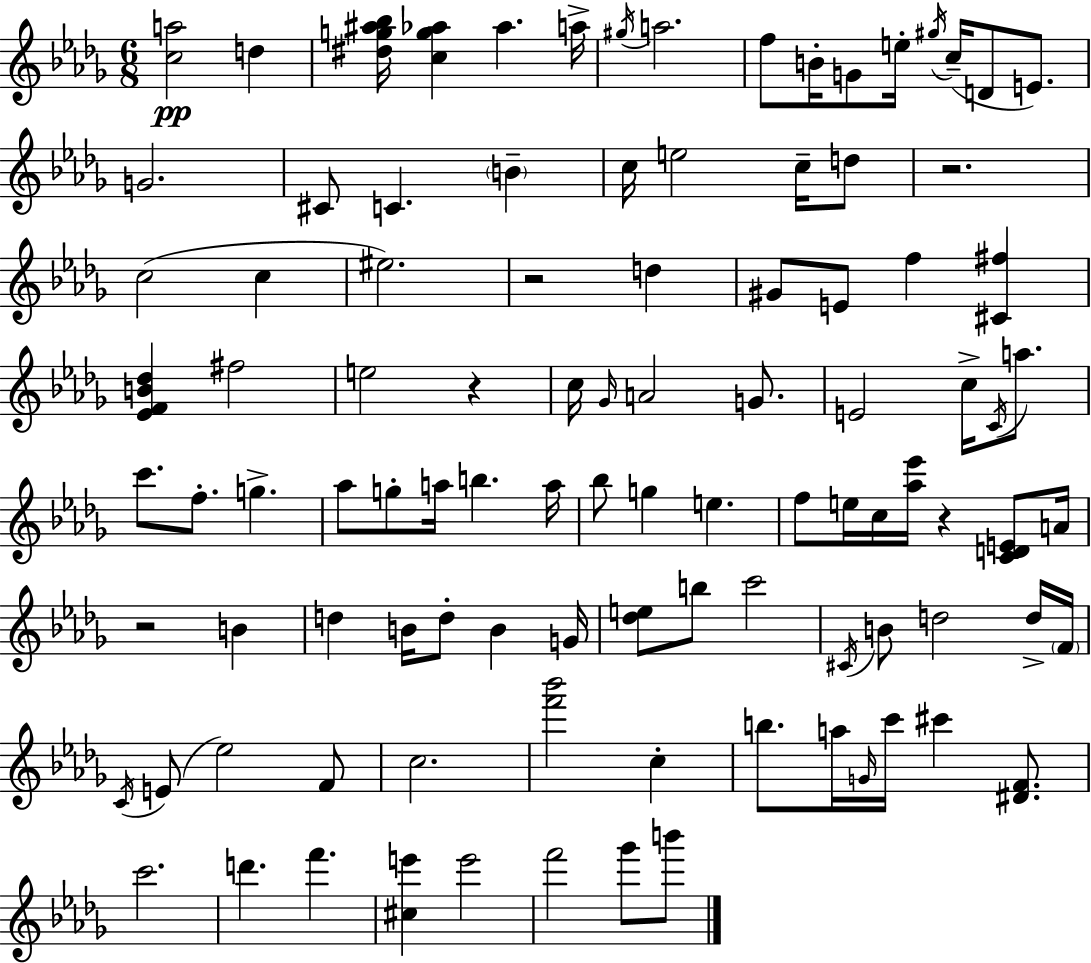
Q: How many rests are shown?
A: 5